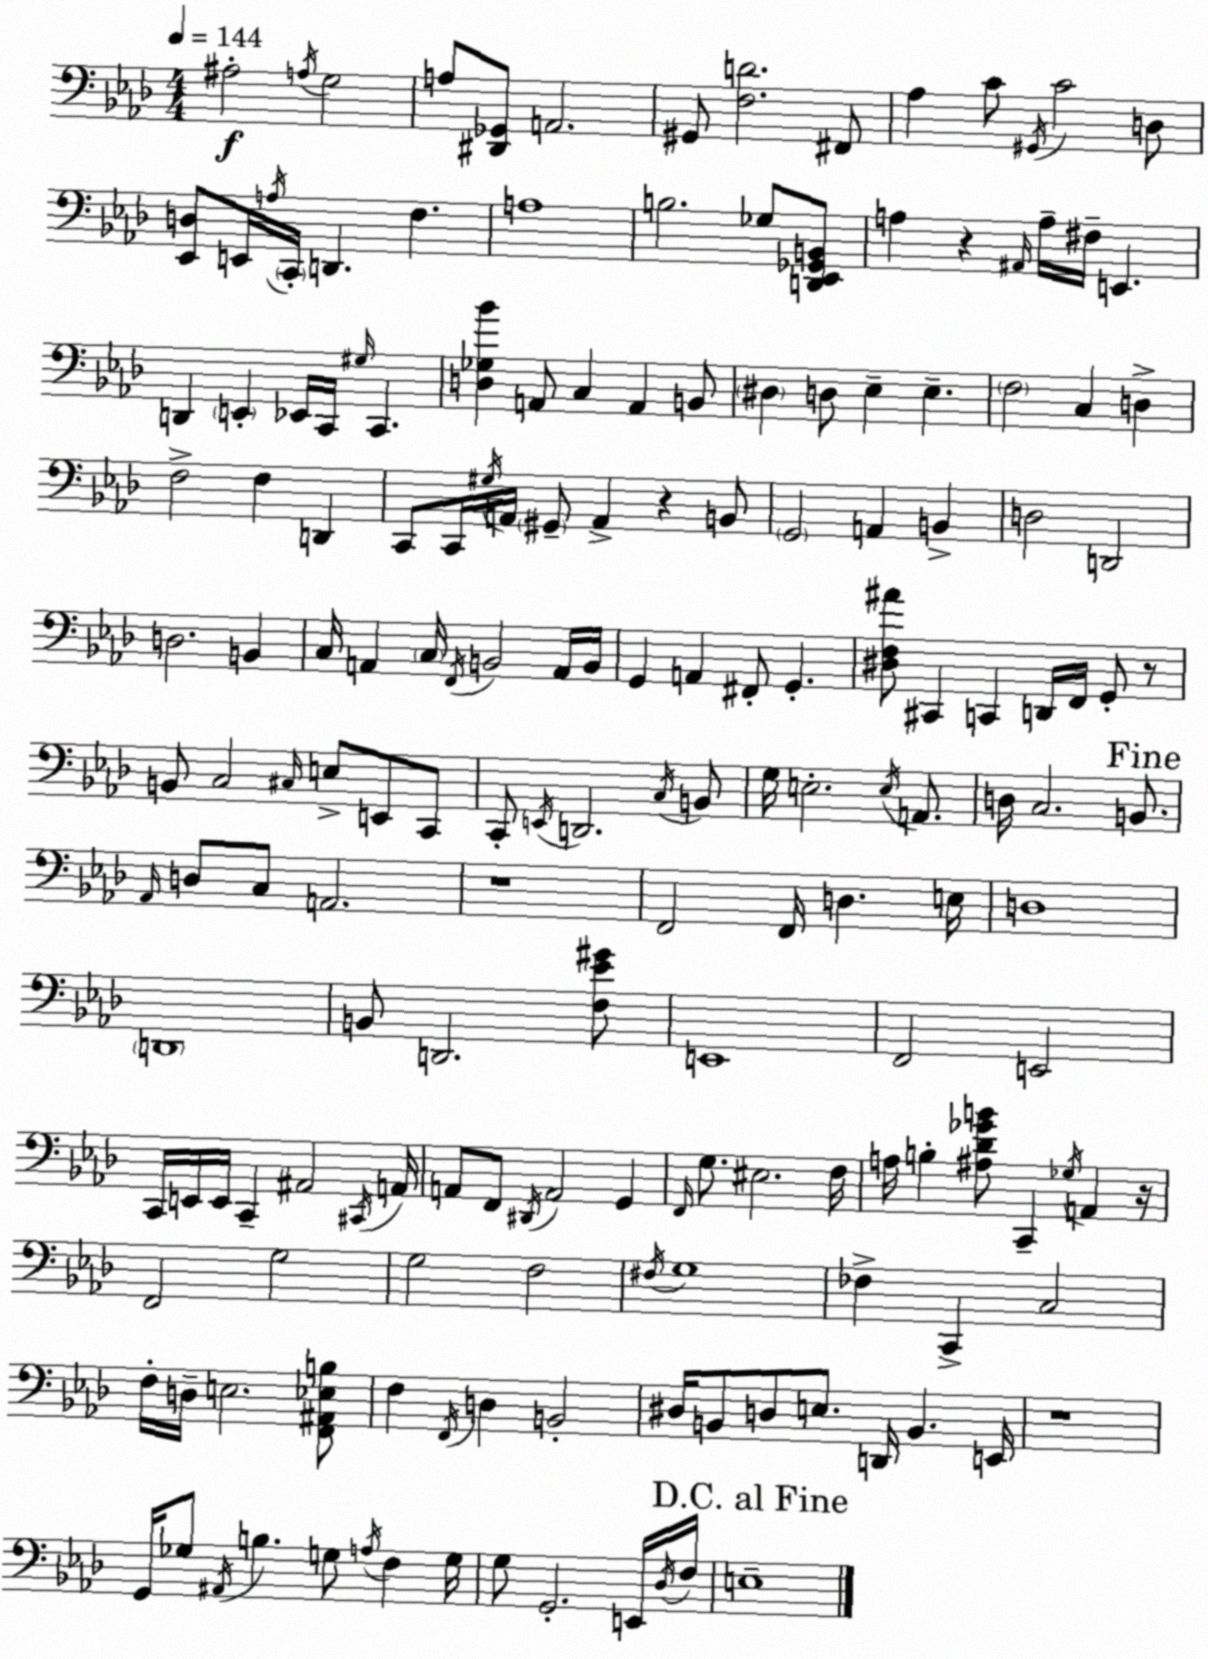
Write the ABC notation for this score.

X:1
T:
M:4/4
L:1/8
Q:1/4=144
K:Fm clef=bass
!f!.^A,4 {/=A,/2} G,4 | =A, [^D,,_G,,] =A,,6 | ^G,, [F,=D]6 ^F,, | A,2 C {/^G,,/2} C4 =D, |
[E,,=D,] =E,,/2 {/=A,/2} .C,,/2 =D,,3 F,3 | =A,8 | =B,6 _G, [=D,,E,,_G,,=B,,] | =A,2 z2 {^A,,/2} !tenuto!=A,/2 !tenuto!^F,/2 =E,,3 |
=D,,2 .=E,,2 _E,,/2 C,,/2 {^G,/2} C,,3 | [=D,_G,B]2 =A,, C,2 =A,,2 =B,, | ^D,2 =D, !tenuto!E,2 !tenuto!E,3 | F,4 C,2 !accent!=D,2 |
!accent!F,4 F,2 =D,,2 | C,, C,,/2 {/^G,/2} =A,,/2 !tenuto!^G,, !accent!=A,,2 z2 =B,, | G,,4 =A,,2 !accent!=B,,2 | =D,4 =D,,4 |
=D,6 =B,,2 | C,/2 =A,,2 C,/2 {/F,,/2} =B,,4 =A,,/2 =B,,/2 | G,,2 =A,,2 .^F,, .G,,3 | [^D,F,^A] ^C,,2 =C,,2 =D,,/2 F,,/2 .G,, z |
=B,, C,4 {^C,/2} !accent!=E, =E,, =C,, | .C,, {/=E,,/2} =D,,6 {/C,/2} =B,, | G,/2 .=E,6 {/=E,/2} =A,,3/2 | =D,/2 C,6 =B,,3/2 "^Fine"|
{A,,/2} =D, C, =A,,6 | z8 | F,,4 F,,/2 =D,3 =E,/2 | =D,8 |
=D,,8 | =B,, =D,,6 [F,E^G] | =E,,8 | F,,4 =E,,4 |
C,,/2 =E,,/2 =E,,/2 !tenuto!C,,2 ^A,,4 {/^C,,/2} =A,,/2 | =A,, F,, {/^D,,/2} =A,,4 G,,2 | {F,,/2} G,3/2 ^E,6 F,/2 | =A,/2 .=B,2 [^A,D_G=B] !tenuto!C,,2 {/_G,/2} =A,,2 z/2 |
F,,4 G,4 | G,4 F,4 | {/^F,/2} G,8 | !accent!_F,2 !accent!C,,2 C,4 |
.F,/2 !tenuto!=D,/2 =E,6 [F,,^A,,_E,=B,] | F,2 {/F,,/2} =D,2 .=B,,4 | ^D,/2 =B,, =D, =E,3/2 =D,,/2 =B,,3 =E,,/2 | z8 |
G,,/2 _G, {/^A,,/2} =B,3 =G, {/=A,/2} F,2 =G,/2 | G, .G,,6 =E,,/2 {/D,/2} F,/2 | !tenuto!=E,8 "^D.C. al Fine"|]